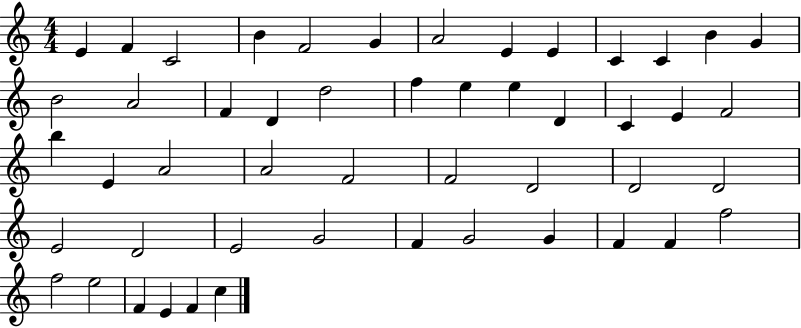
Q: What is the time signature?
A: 4/4